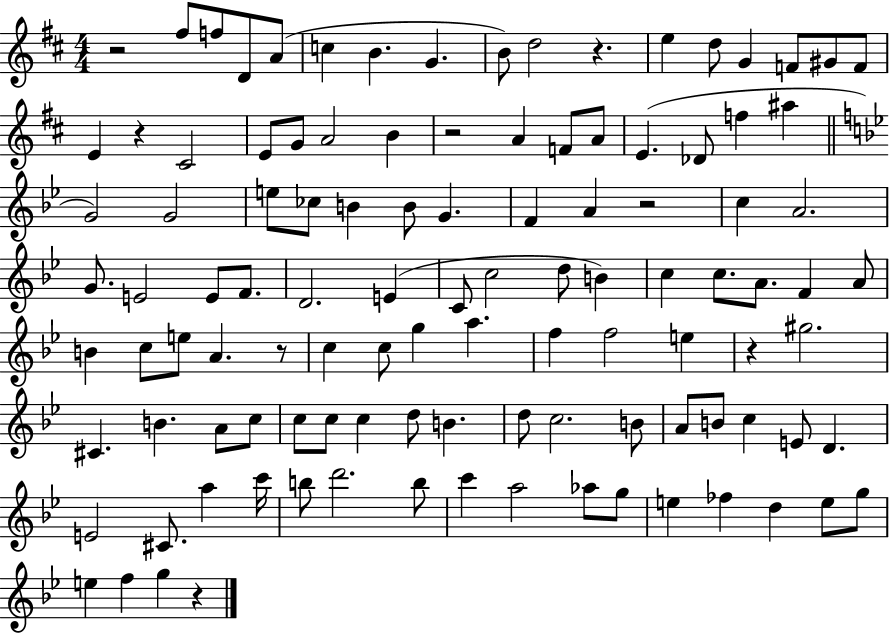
{
  \clef treble
  \numericTimeSignature
  \time 4/4
  \key d \major
  r2 fis''8 f''8 d'8 a'8( | c''4 b'4. g'4. | b'8) d''2 r4. | e''4 d''8 g'4 f'8 gis'8 f'8 | \break e'4 r4 cis'2 | e'8 g'8 a'2 b'4 | r2 a'4 f'8 a'8 | e'4.( des'8 f''4 ais''4 | \break \bar "||" \break \key bes \major g'2) g'2 | e''8 ces''8 b'4 b'8 g'4. | f'4 a'4 r2 | c''4 a'2. | \break g'8. e'2 e'8 f'8. | d'2. e'4( | c'8 c''2 d''8 b'4) | c''4 c''8. a'8. f'4 a'8 | \break b'4 c''8 e''8 a'4. r8 | c''4 c''8 g''4 a''4. | f''4 f''2 e''4 | r4 gis''2. | \break cis'4. b'4. a'8 c''8 | c''8 c''8 c''4 d''8 b'4. | d''8 c''2. b'8 | a'8 b'8 c''4 e'8 d'4. | \break e'2 cis'8. a''4 c'''16 | b''8 d'''2. b''8 | c'''4 a''2 aes''8 g''8 | e''4 fes''4 d''4 e''8 g''8 | \break e''4 f''4 g''4 r4 | \bar "|."
}